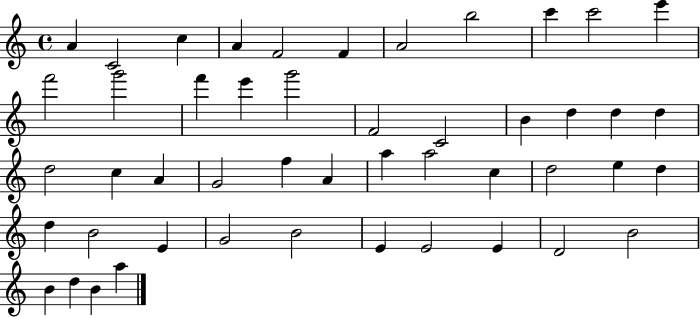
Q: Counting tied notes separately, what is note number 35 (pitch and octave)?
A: D5